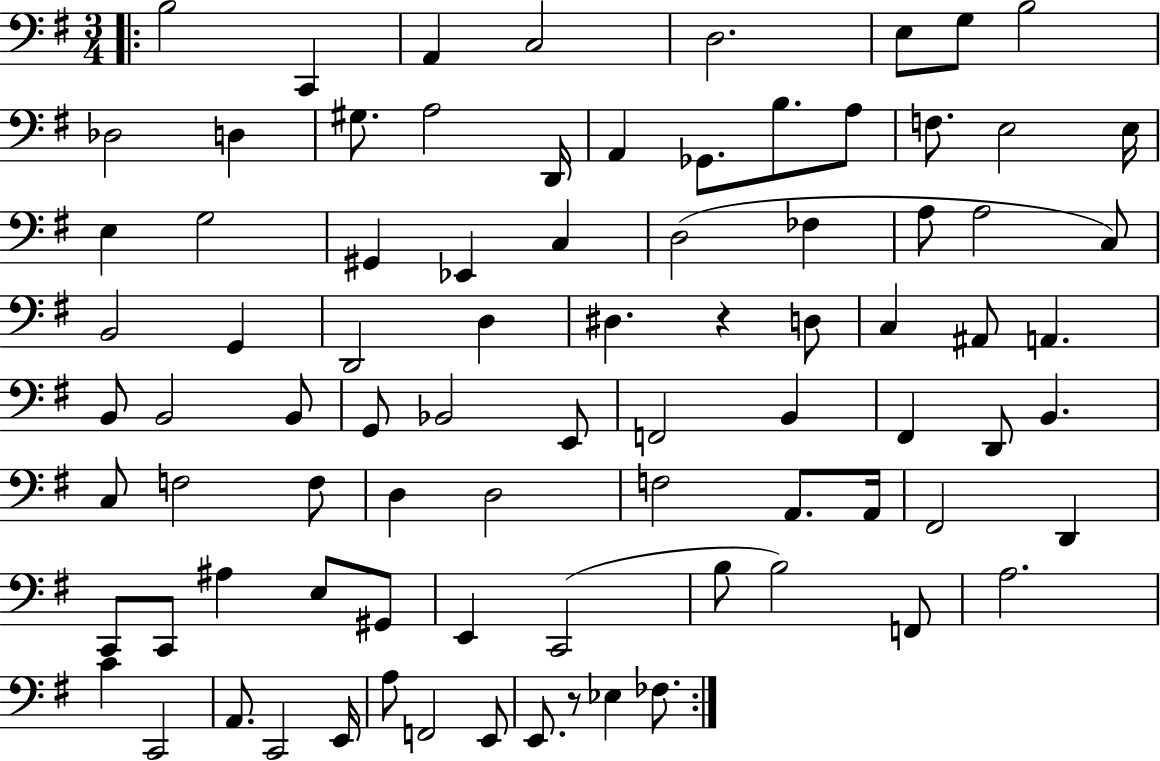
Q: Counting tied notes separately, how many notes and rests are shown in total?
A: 84